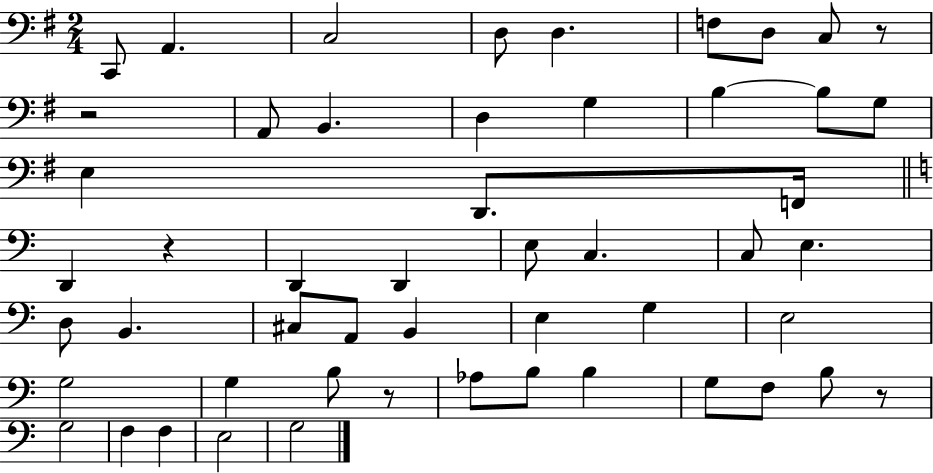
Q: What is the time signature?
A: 2/4